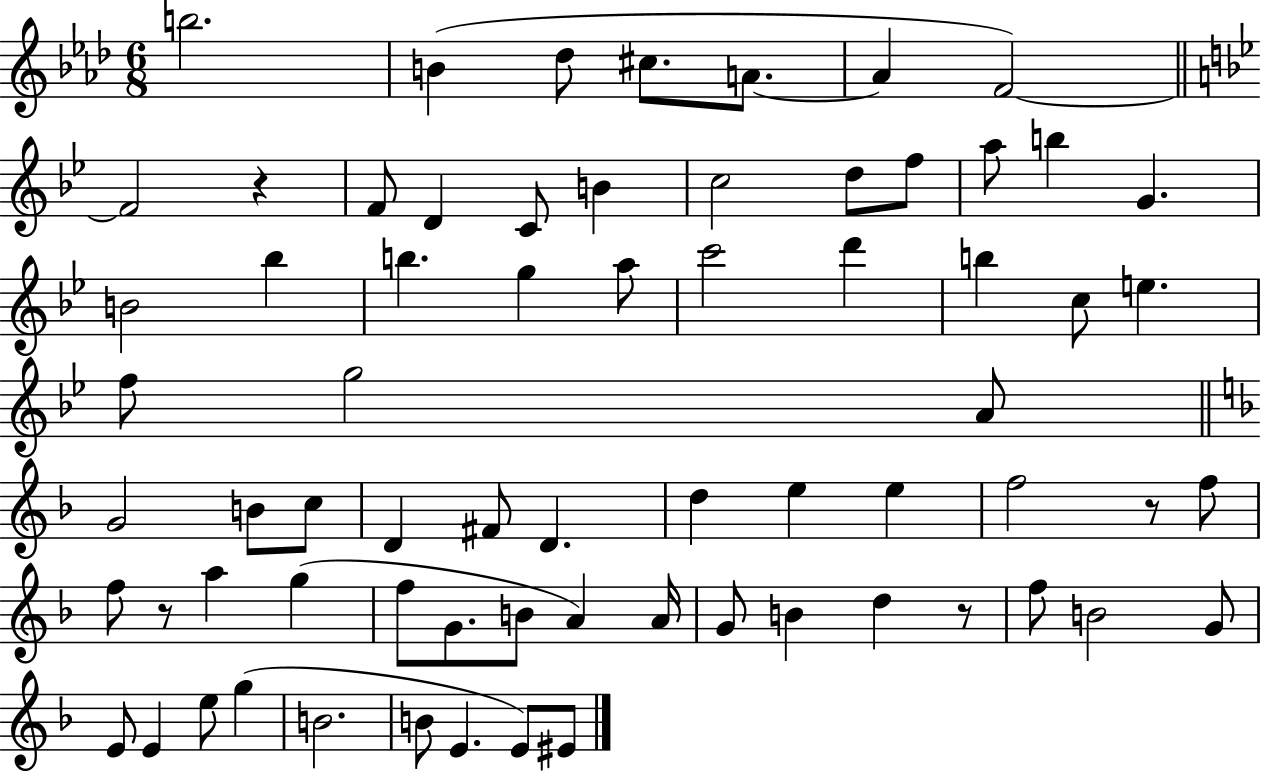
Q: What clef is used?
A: treble